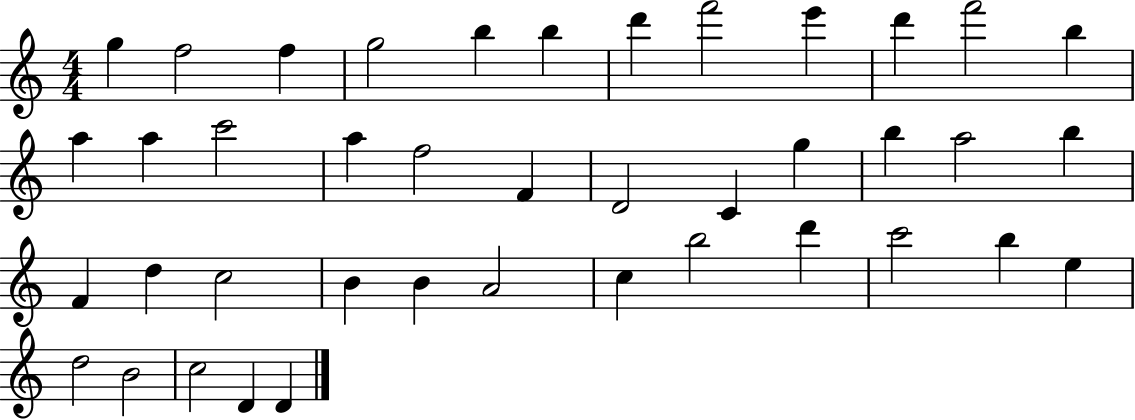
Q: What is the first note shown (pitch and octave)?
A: G5